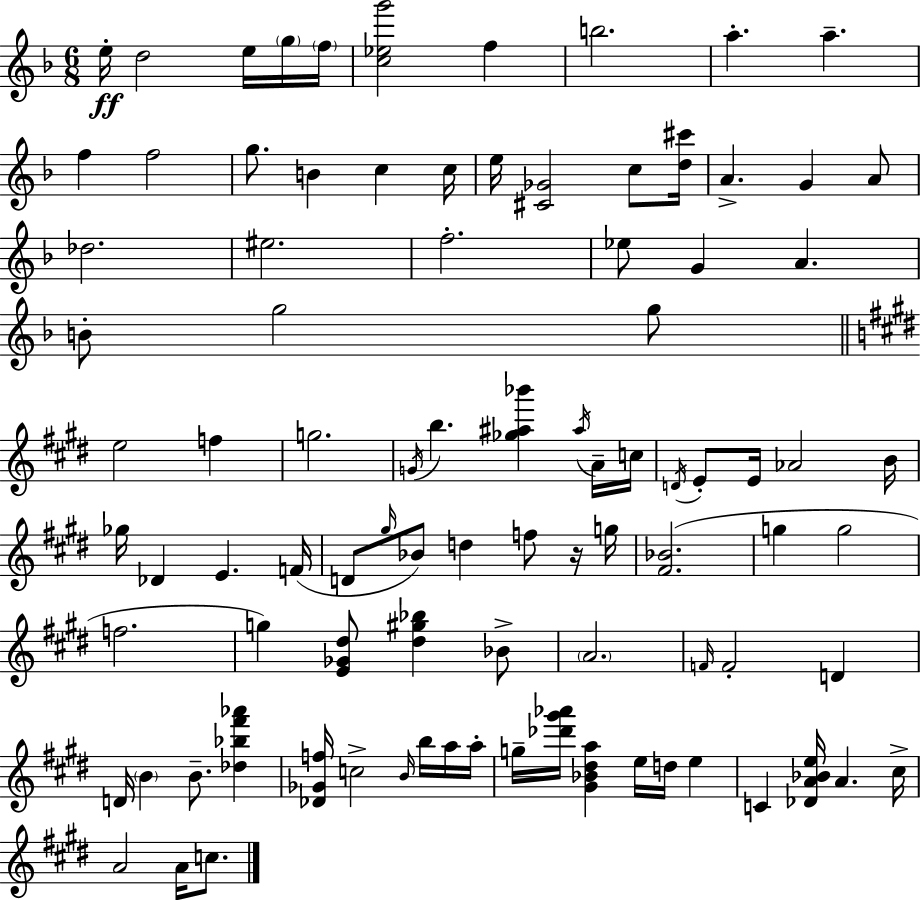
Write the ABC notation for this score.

X:1
T:
M:6/8
L:1/8
K:Dm
!ff!.e/2 d4 e/2 g/2 f/2 | [c_eg']4 f2 | =b6 | .a3 !tenuto!a3 |
f2 f4 | g3/2 =B2 c2 c/2 | e/2 [^C_G]4 =c [d^c']/2 | !accent!A3 G2 A |
_d6 | ^e6 | .f6 | _e G2 A3 |
.=B g4 g ||
K:E
e4 =f2 | =g6 | {/=G/2} b3 [_g^a_b']2 {/^a/2} !tenuto!=A/2 =c/2 | {/=D/2} .E E/2 _A4 B/2 |
_g/2 _D2 E3 (=F/2 | =D {g/2} _B) =d2 =f z/2 =g/2 | ([F_B]6 | =g2 =g4 |
=f6 | =g2) [E_Gd] [d^g_b]2 !accent!_B | A6 | {=F/2} .=F4 =D2 |
=D/2 B2 !tenuto!B3/2 [_d_bf'_a']2 | [_D_G=f]/2 !accent!=c4 {B/2} b/2 a/2 .a/2 | !tenuto!=g/2 [_d'^g'_a']/2 [^G_B^d=a]2 e/2 =d/2 e2 | =C2 [_DA_Be]/2 A3 !accent!^c/2 |
A4 A/2 =c3/2 |]